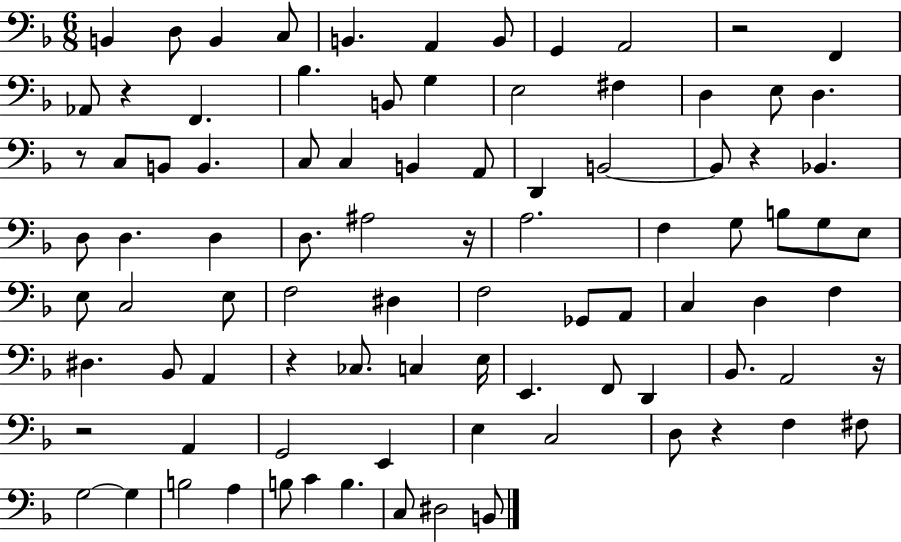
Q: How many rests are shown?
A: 9